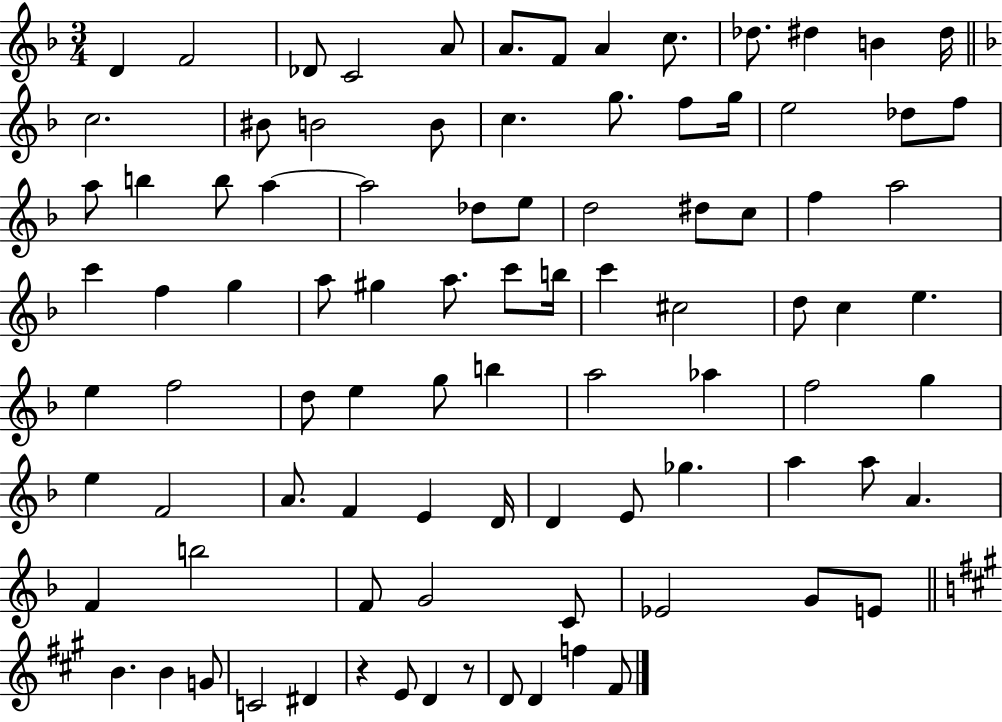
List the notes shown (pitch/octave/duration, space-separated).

D4/q F4/h Db4/e C4/h A4/e A4/e. F4/e A4/q C5/e. Db5/e. D#5/q B4/q D#5/s C5/h. B#4/e B4/h B4/e C5/q. G5/e. F5/e G5/s E5/h Db5/e F5/e A5/e B5/q B5/e A5/q A5/h Db5/e E5/e D5/h D#5/e C5/e F5/q A5/h C6/q F5/q G5/q A5/e G#5/q A5/e. C6/e B5/s C6/q C#5/h D5/e C5/q E5/q. E5/q F5/h D5/e E5/q G5/e B5/q A5/h Ab5/q F5/h G5/q E5/q F4/h A4/e. F4/q E4/q D4/s D4/q E4/e Gb5/q. A5/q A5/e A4/q. F4/q B5/h F4/e G4/h C4/e Eb4/h G4/e E4/e B4/q. B4/q G4/e C4/h D#4/q R/q E4/e D4/q R/e D4/e D4/q F5/q F#4/e